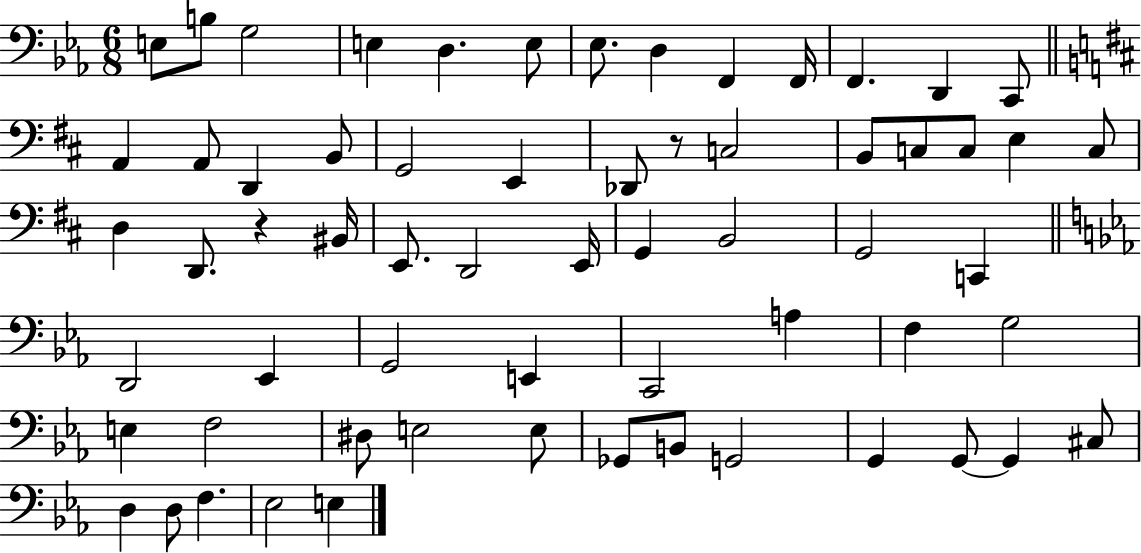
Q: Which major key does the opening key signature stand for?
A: Eb major